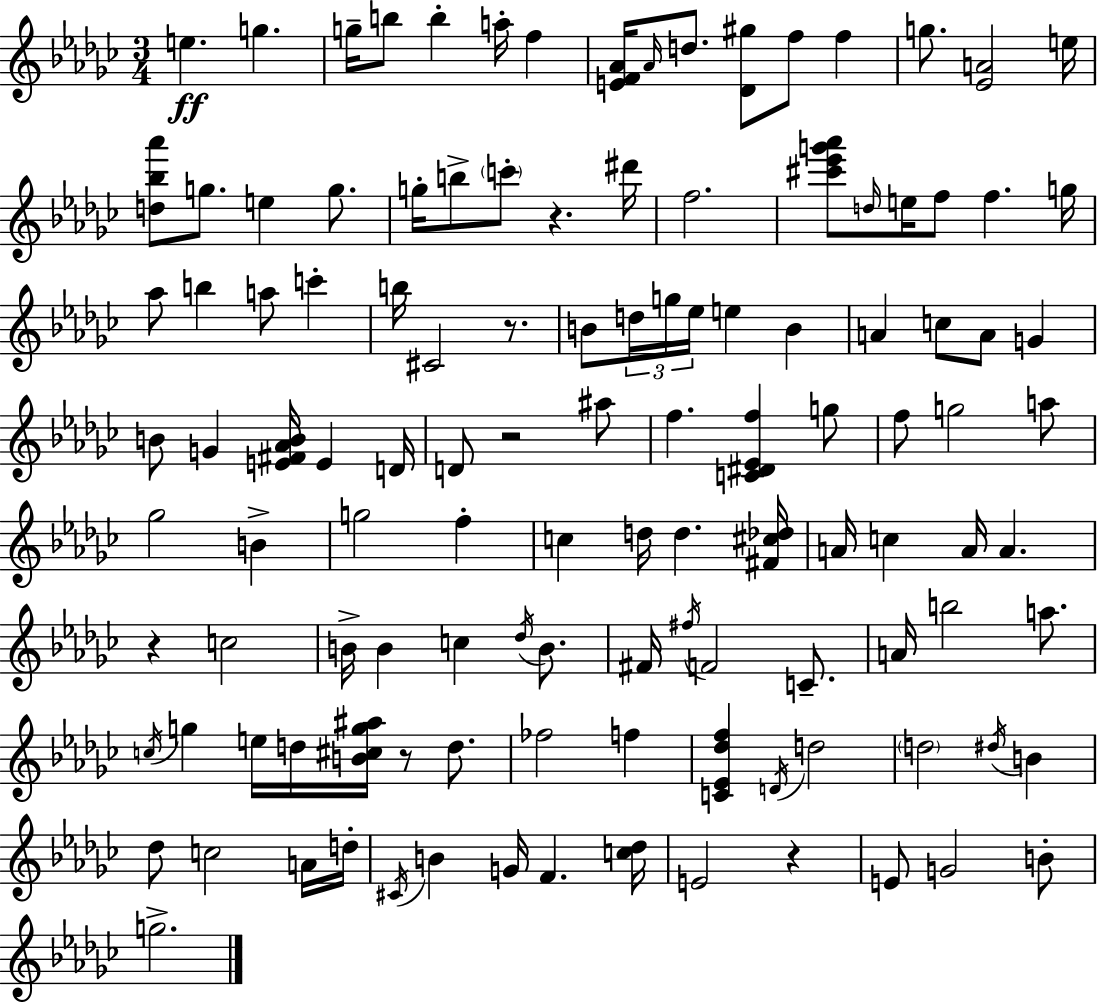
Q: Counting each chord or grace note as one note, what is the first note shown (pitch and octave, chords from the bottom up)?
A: E5